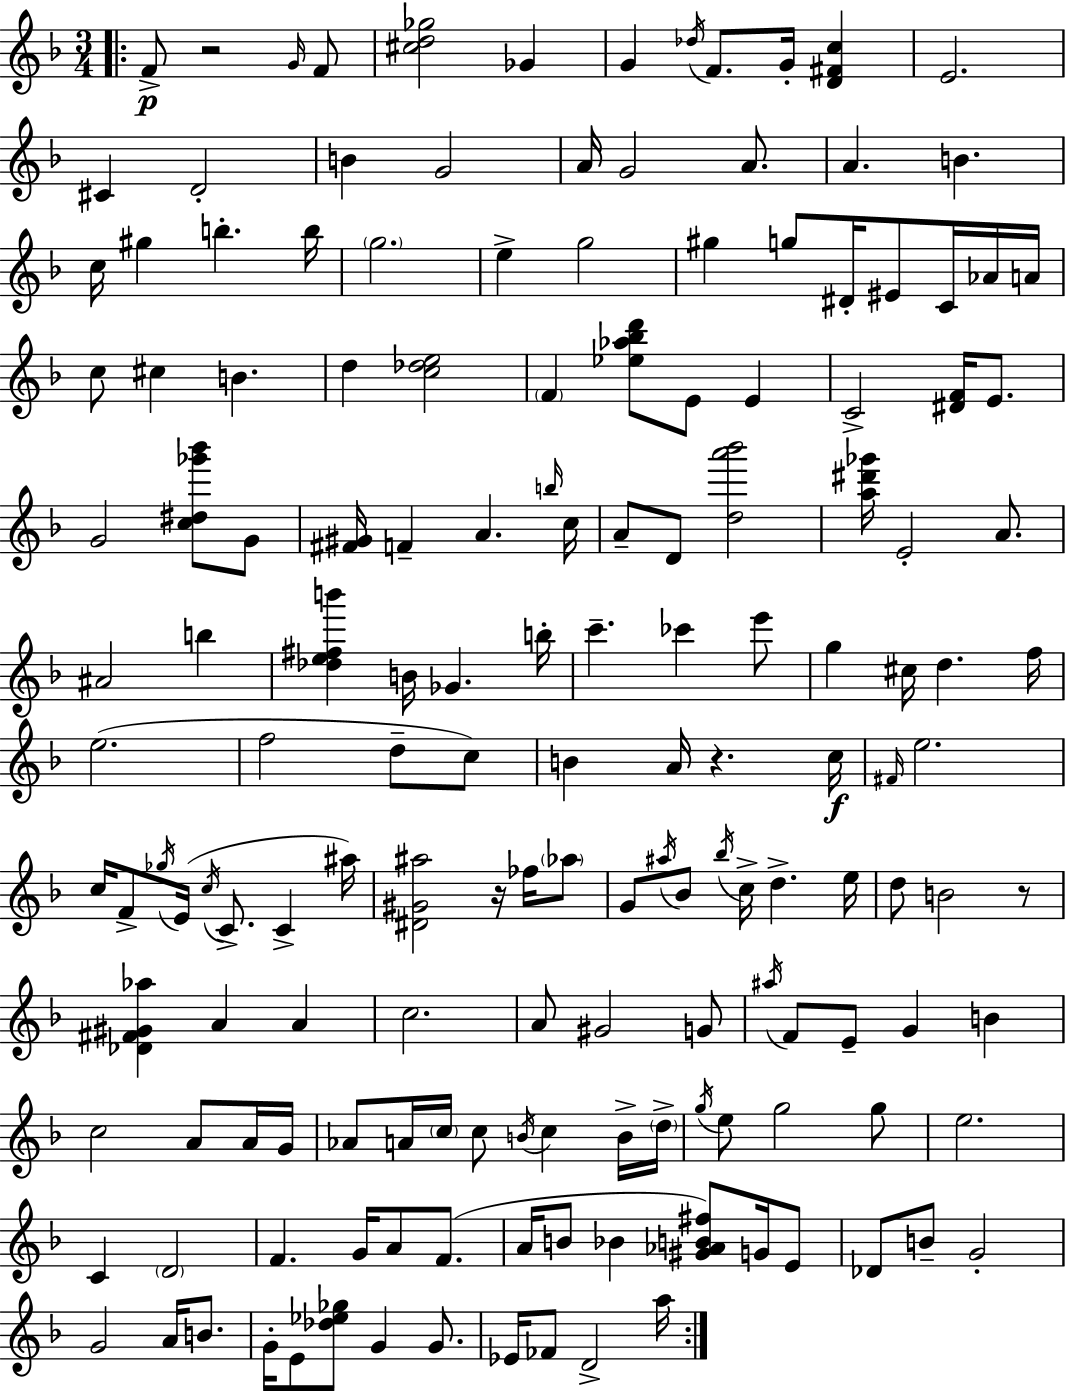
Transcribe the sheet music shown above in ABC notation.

X:1
T:
M:3/4
L:1/8
K:F
|: !p!!accent!F z4 {G/2} F | [^cd_g]4 _G2 | G2 {/_d/2} F3/2 .G/2 [=D^Fc]2 | E6 |
^C2 .D4 | =B2 G4 | A/2 G4 A3/2 | A3 =B3 |
c/2 ^g2 .=b3 =b/2 | g6 | !accent!e2 g4 | ^g2 =g .^D/2 ^E C/2 _A/2 =A/2 |
c ^c2 =B3 | d2 [c_de]4 | F2 [_e_abd'] =E =E2 | !accent!C4 [^DF]/2 E3/2 |
G4 [c^d_g'b'] =G | [^F^G]/2 !tenuto!=F2 A3 {=b/2} c/2 | !tenuto!A D [da'b']4 | [a^d'_g']/2 .E4 A3/2 |
^A4 =b2 | [_de^f=b']2 =B/2 _G3 .=b/2 | !tenuto!c'3 _c'2 e' | g2 ^c/2 d3 f/2 |
(e6 | f4 !tenuto!d c) | =B2 A/2 z3 !f!c/2 | {^F/2} e6 |
c/2 !accent!F {/_g/2} (E/2 {/c/2} !accent!C3/2 !accent!C2 ^a/2) | [^D^G^a]4 z/2 _f/2 _a | G {/^a/2} B {/b/2} !accent!c/2 !accent!d3 e/2 | d =B4 z |
[_D^F^G_a]2 =A2 =A2 | c6 | A ^G4 =G | {/^a/2} F !tenuto!E G2 =B2 |
c4 A A/2 G/2 | _A =A/2 c/2 c {/=B/2} c2 !accent!=B/2 !accent!d/2 | {/g/2} e g4 g | e6 |
C2 D4 | F3 G/2 A (F3/2 | A/2 =B _B2 [^G_A=B^f]) =G/2 E | _D !tenuto!=B .G4 |
G4 A/2 =B3/2 | .G/2 E [_d_e_g] =G2 =G3/2 | _E/2 _F !accent!D4 a/2 :|